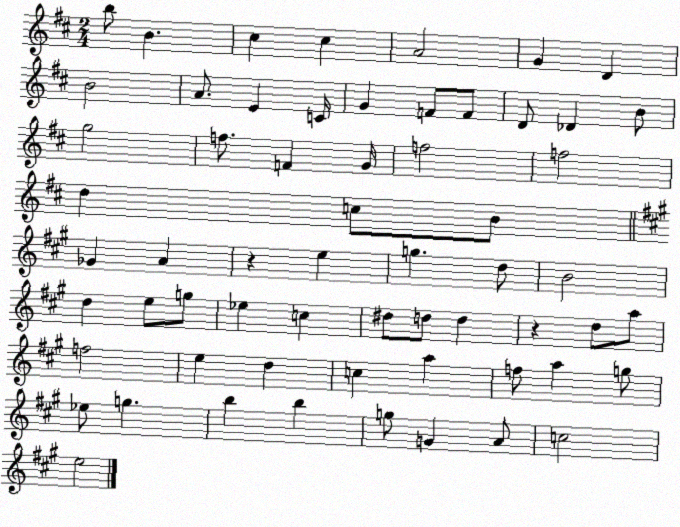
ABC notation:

X:1
T:
M:2/4
L:1/8
K:D
b B3 | c2 c2 | A4 | G2 D2 |
B4 | A3/2 E2 =C/2 | G2 =F =F | D _D2 B |
g4 | =f3/2 =F2 G/2 | =f4 | =f4 |
d2 =c B ||
K:A
_G2 A2 | z2 e2 | =g3 d | B4 |
d2 e =g | _e2 =c2 | ^d =d =d2 | z2 d a |
=f4 | e2 d2 | =c2 a2 | =f a2 =g |
_e =g3 | b2 b2 | =g =G2 A | =c4 |
e4 |]